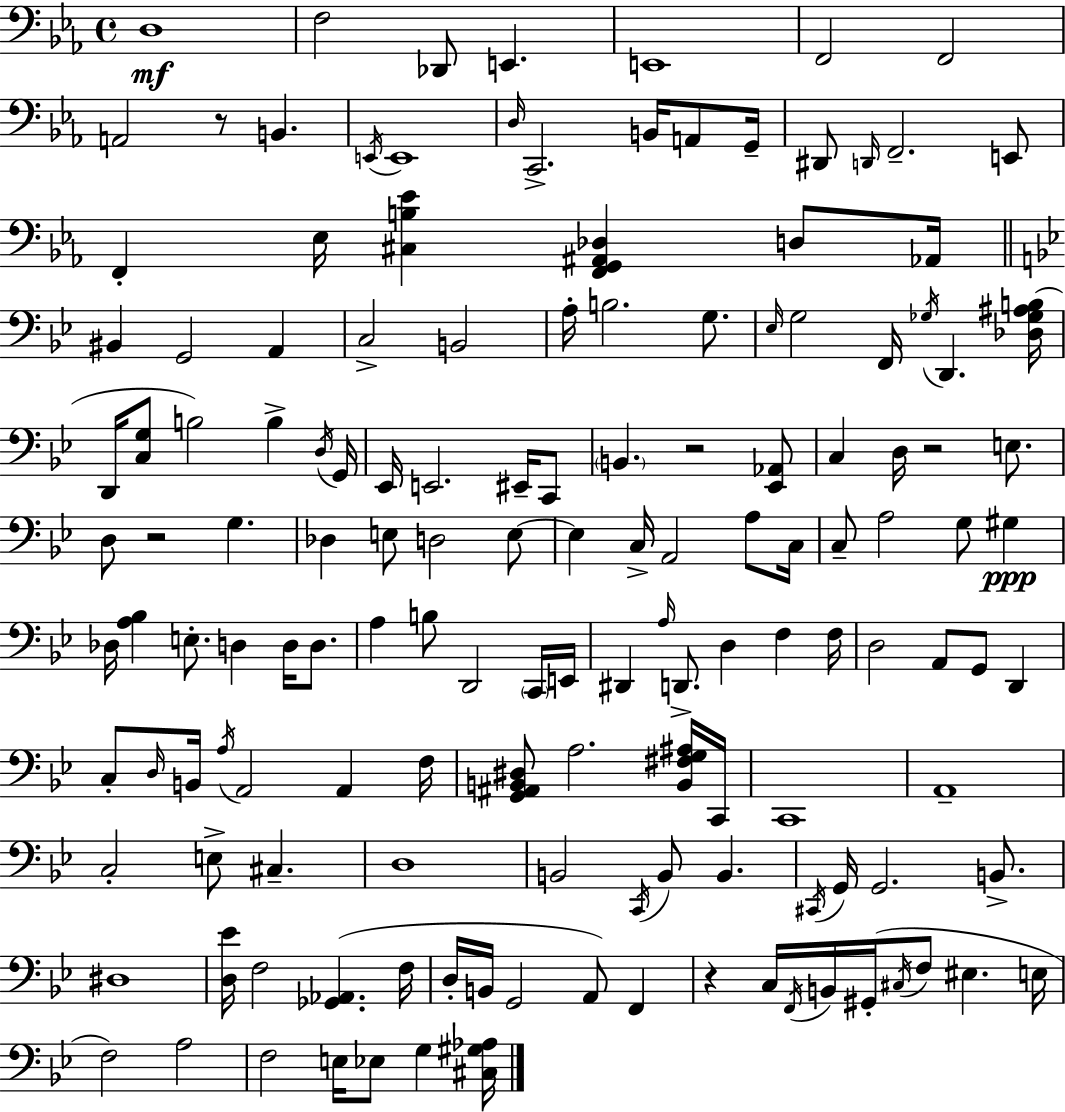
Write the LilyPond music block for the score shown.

{
  \clef bass
  \time 4/4
  \defaultTimeSignature
  \key c \minor
  d1\mf | f2 des,8 e,4. | e,1 | f,2 f,2 | \break a,2 r8 b,4. | \acciaccatura { e,16 } e,1 | \grace { d16 } c,2.-> b,16 a,8 g,16-- | dis,8 \grace { d,16 } f,2.-- e,8 | \break f,4-. ees16 <cis b ees'>4 <f, g, ais, des>4 d8 aes,16 | \bar "||" \break \key g \minor bis,4 g,2 a,4 | c2-> b,2 | a16-. b2. g8. | \grace { ees16 } g2 f,16 \acciaccatura { ges16 } d,4. <des ges ais b>16( | \break d,16 <c g>8 b2) b4-> \acciaccatura { d16 } g,16 | ees,16 e,2. eis,16-- c,8 | \parenthesize b,4. r2 <ees, aes,>8 | c4 d16 r2 e8. | \break d8 r2 g4. | des4 e8 d2 e8~ | e4 c16-> a,2 a8 c16 | c8-- a2 g8 gis4\ppp | \break des16 <a bes>4 e8.-. d4 d16 d8. | a4 b8 d,2 \parenthesize c,16 e,16 | dis,4 \grace { a16 } d,8.-> d4 f4 f16 | d2 a,8 g,8 d,4 | \break c8-. \grace { d16 } b,16 \acciaccatura { a16 } a,2 a,4 f16 | <g, ais, b, dis>8 a2. <b, fis g ais>16 c,16 | c,1 | a,1-- | \break c2-. e8-> cis4.-- | d1 | b,2 \acciaccatura { c,16 } b,8 b,4. | \acciaccatura { cis,16 } g,16 g,2. b,8.-> | \break dis1 | <d ees'>16 f2 <ges, aes,>4.( f16 | d16-. b,16 g,2 a,8) f,4 | r4 c16 \acciaccatura { f,16 } b,16 gis,16-.( \acciaccatura { cis16 } f8 eis4. e16 | \break f2) a2 | f2 e16 ees8 g4 <cis gis aes>16 | \bar "|."
}